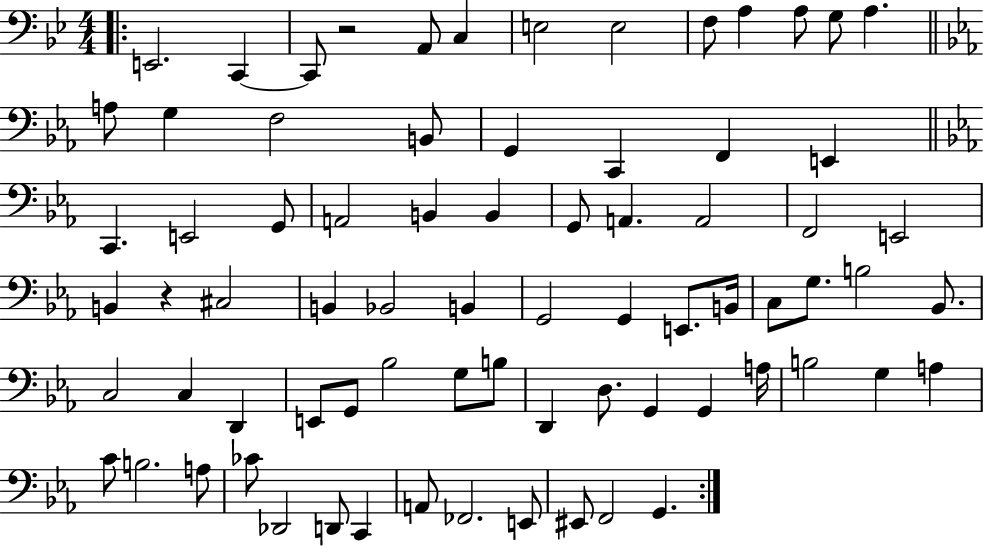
{
  \clef bass
  \numericTimeSignature
  \time 4/4
  \key bes \major
  \repeat volta 2 { \bar ".|:" e,2. c,4~ | c,8 r2 a,8 c4 | e2 e2 | f8 a4 a8 g8 a4. | \break \bar "||" \break \key c \minor a8 g4 f2 b,8 | g,4 c,4 f,4 e,4 | \bar "||" \break \key c \minor c,4. e,2 g,8 | a,2 b,4 b,4 | g,8 a,4. a,2 | f,2 e,2 | \break b,4 r4 cis2 | b,4 bes,2 b,4 | g,2 g,4 e,8. b,16 | c8 g8. b2 bes,8. | \break c2 c4 d,4 | e,8 g,8 bes2 g8 b8 | d,4 d8. g,4 g,4 a16 | b2 g4 a4 | \break c'8 b2. a8 | ces'8 des,2 d,8 c,4 | a,8 fes,2. e,8 | eis,8 f,2 g,4. | \break }
}